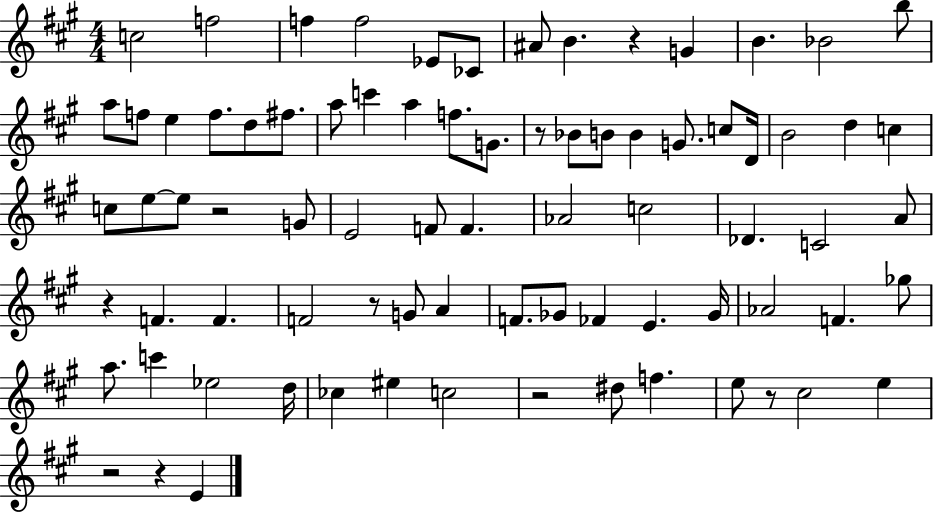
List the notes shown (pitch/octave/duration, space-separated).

C5/h F5/h F5/q F5/h Eb4/e Cb4/e A#4/e B4/q. R/q G4/q B4/q. Bb4/h B5/e A5/e F5/e E5/q F5/e. D5/e F#5/e. A5/e C6/q A5/q F5/e. G4/e. R/e Bb4/e B4/e B4/q G4/e. C5/e D4/s B4/h D5/q C5/q C5/e E5/e E5/e R/h G4/e E4/h F4/e F4/q. Ab4/h C5/h Db4/q. C4/h A4/e R/q F4/q. F4/q. F4/h R/e G4/e A4/q F4/e. Gb4/e Fb4/q E4/q. Gb4/s Ab4/h F4/q. Gb5/e A5/e. C6/q Eb5/h D5/s Cb5/q E#5/q C5/h R/h D#5/e F5/q. E5/e R/e C#5/h E5/q R/h R/q E4/q